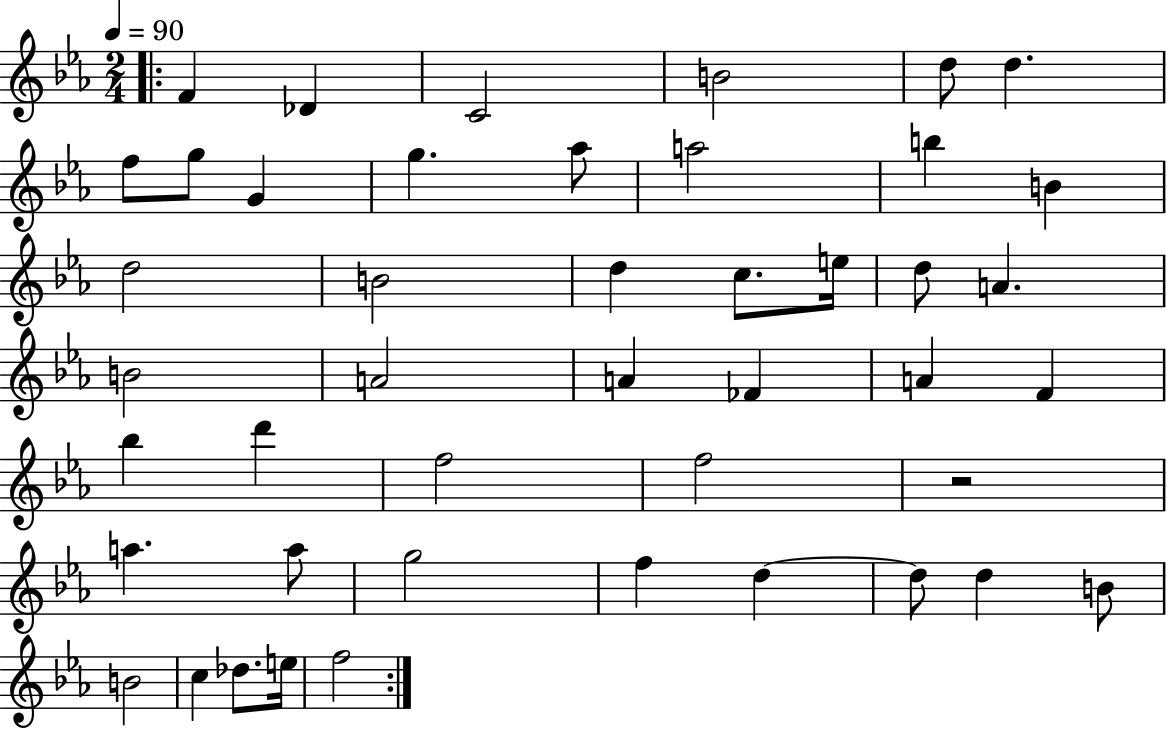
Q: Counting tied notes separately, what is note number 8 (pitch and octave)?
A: G5